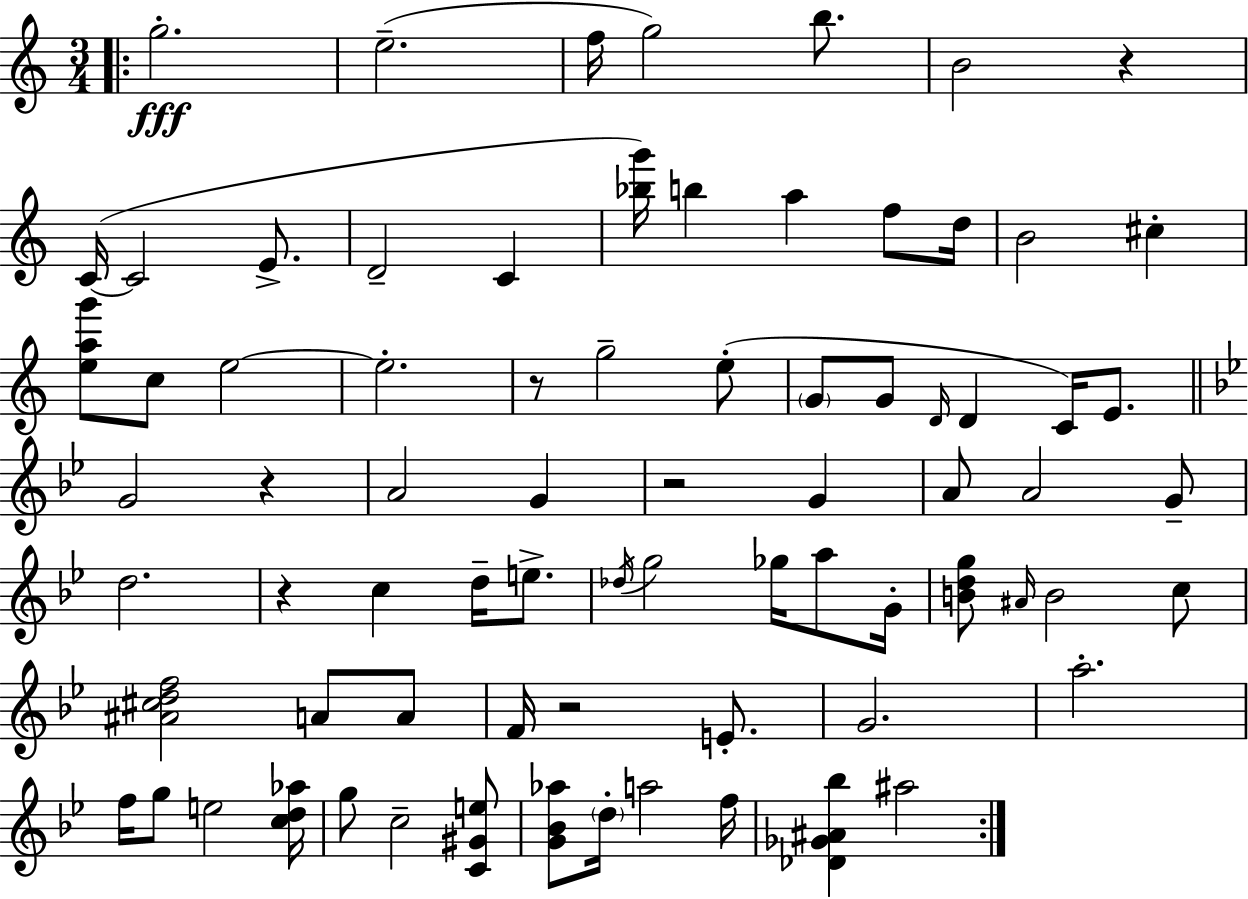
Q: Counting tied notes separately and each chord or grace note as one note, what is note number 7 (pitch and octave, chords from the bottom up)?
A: C4